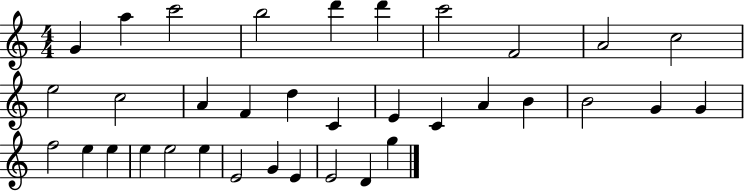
G4/q A5/q C6/h B5/h D6/q D6/q C6/h F4/h A4/h C5/h E5/h C5/h A4/q F4/q D5/q C4/q E4/q C4/q A4/q B4/q B4/h G4/q G4/q F5/h E5/q E5/q E5/q E5/h E5/q E4/h G4/q E4/q E4/h D4/q G5/q